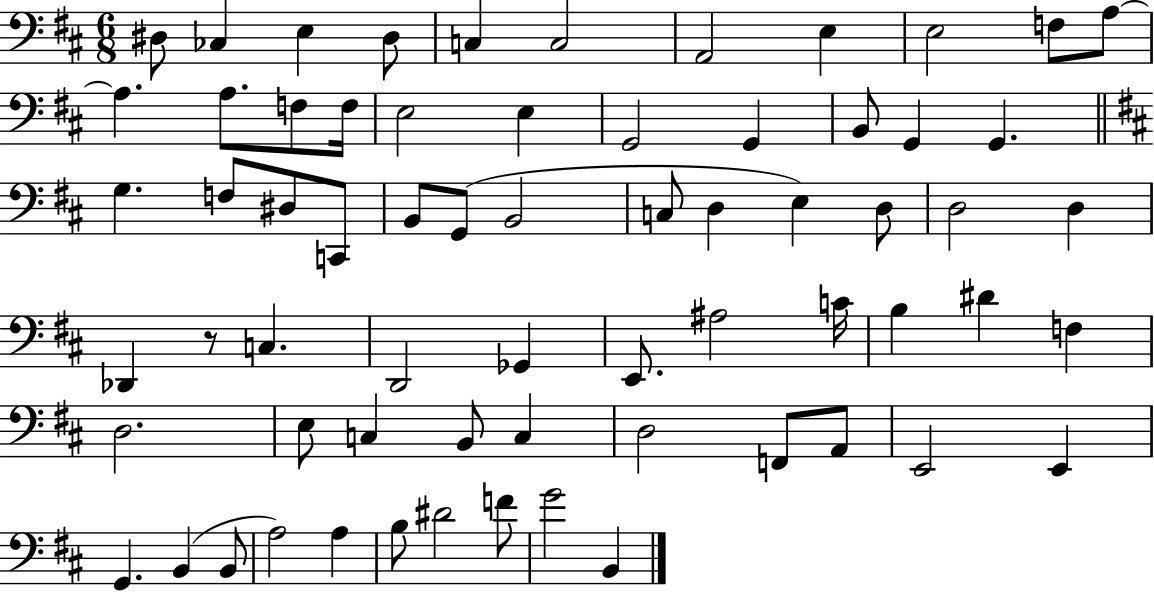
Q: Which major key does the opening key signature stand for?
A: D major